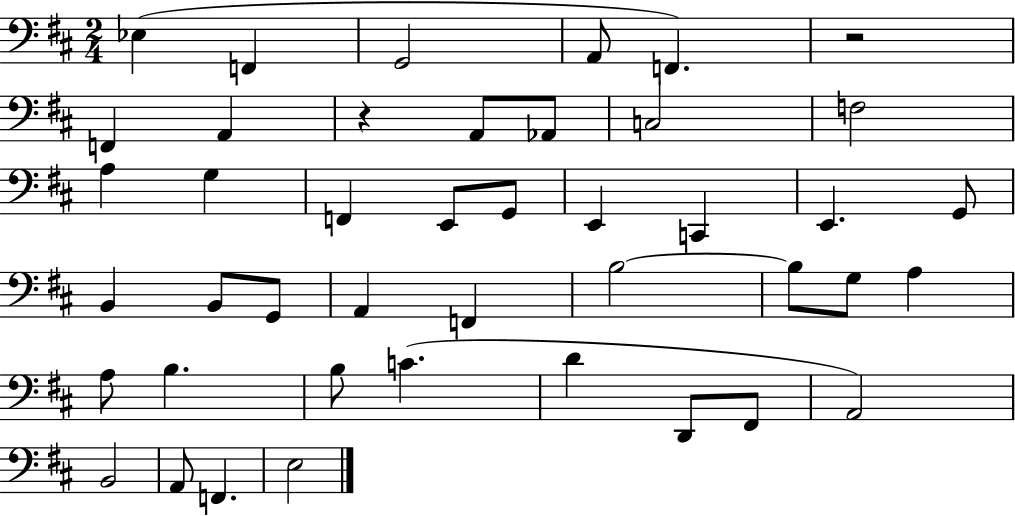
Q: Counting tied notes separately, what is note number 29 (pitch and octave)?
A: A3